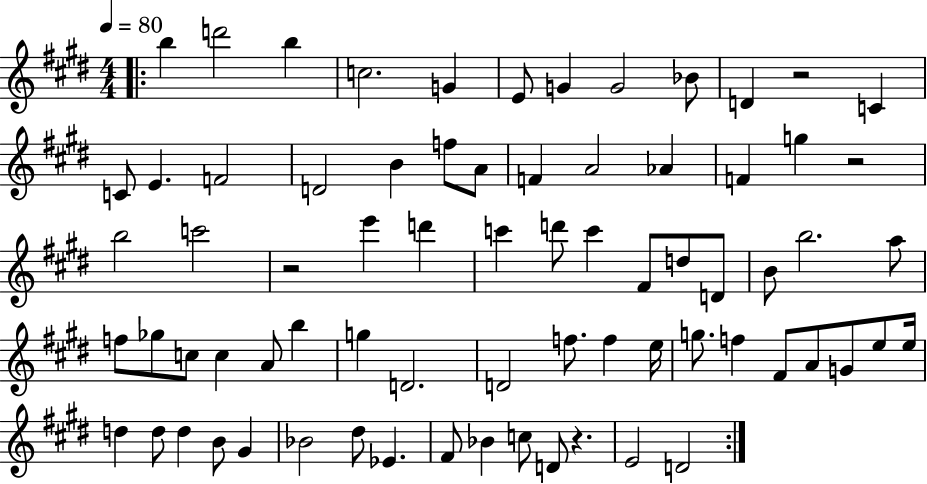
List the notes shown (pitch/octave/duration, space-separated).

B5/q D6/h B5/q C5/h. G4/q E4/e G4/q G4/h Bb4/e D4/q R/h C4/q C4/e E4/q. F4/h D4/h B4/q F5/e A4/e F4/q A4/h Ab4/q F4/q G5/q R/h B5/h C6/h R/h E6/q D6/q C6/q D6/e C6/q F#4/e D5/e D4/e B4/e B5/h. A5/e F5/e Gb5/e C5/e C5/q A4/e B5/q G5/q D4/h. D4/h F5/e. F5/q E5/s G5/e. F5/q F#4/e A4/e G4/e E5/e E5/s D5/q D5/e D5/q B4/e G#4/q Bb4/h D#5/e Eb4/q. F#4/e Bb4/q C5/e D4/e R/q. E4/h D4/h